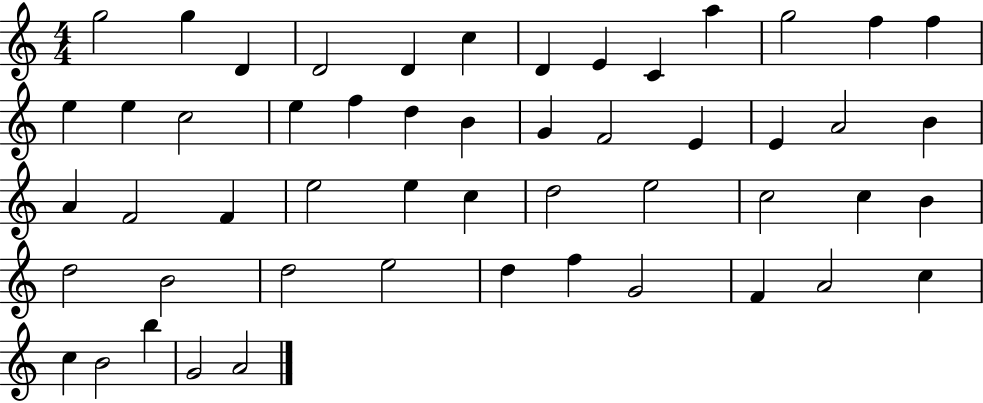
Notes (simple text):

G5/h G5/q D4/q D4/h D4/q C5/q D4/q E4/q C4/q A5/q G5/h F5/q F5/q E5/q E5/q C5/h E5/q F5/q D5/q B4/q G4/q F4/h E4/q E4/q A4/h B4/q A4/q F4/h F4/q E5/h E5/q C5/q D5/h E5/h C5/h C5/q B4/q D5/h B4/h D5/h E5/h D5/q F5/q G4/h F4/q A4/h C5/q C5/q B4/h B5/q G4/h A4/h